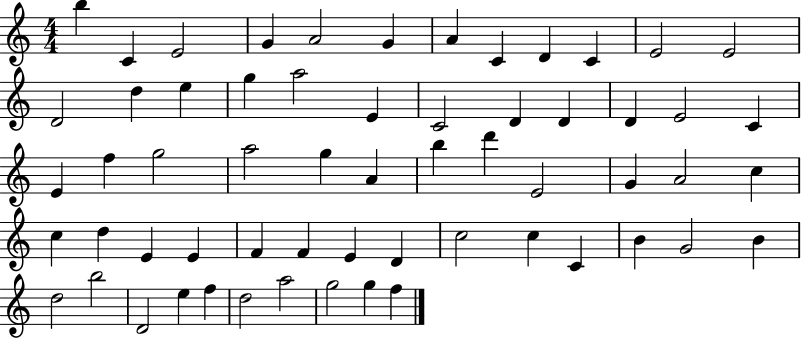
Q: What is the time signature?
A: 4/4